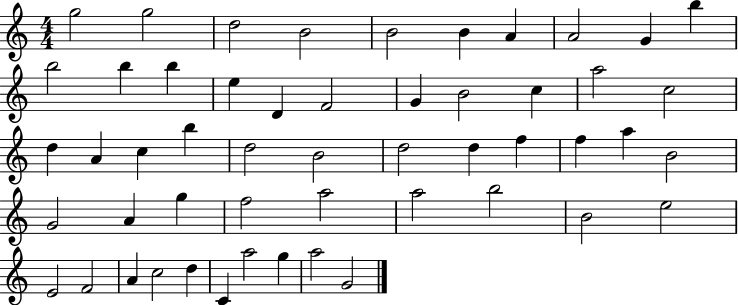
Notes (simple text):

G5/h G5/h D5/h B4/h B4/h B4/q A4/q A4/h G4/q B5/q B5/h B5/q B5/q E5/q D4/q F4/h G4/q B4/h C5/q A5/h C5/h D5/q A4/q C5/q B5/q D5/h B4/h D5/h D5/q F5/q F5/q A5/q B4/h G4/h A4/q G5/q F5/h A5/h A5/h B5/h B4/h E5/h E4/h F4/h A4/q C5/h D5/q C4/q A5/h G5/q A5/h G4/h